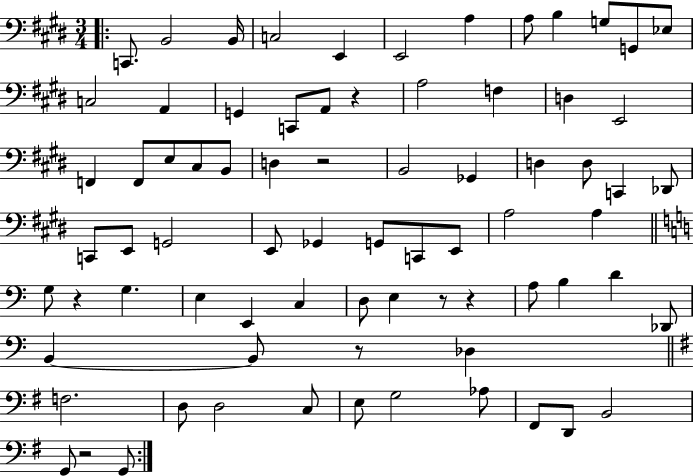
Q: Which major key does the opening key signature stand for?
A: E major